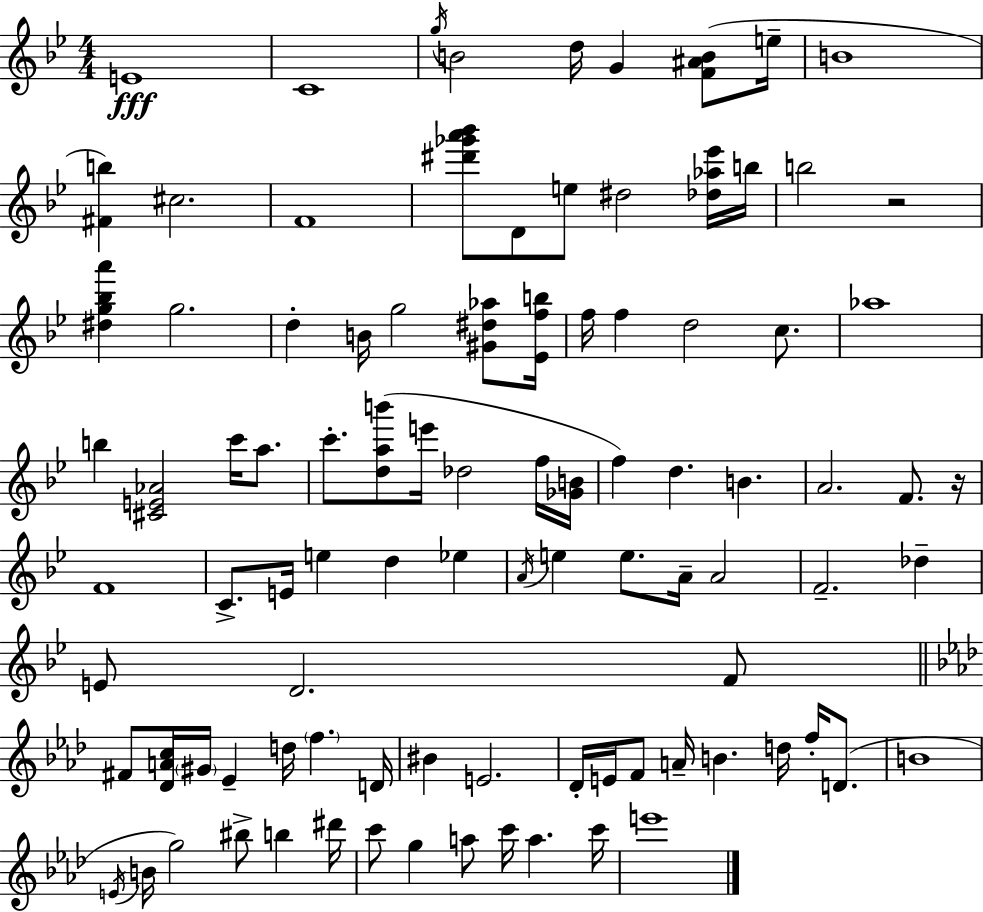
E4/w C4/w {G5/s} B4/h D5/s G4/q [F4,A#4,B4]/e E5/s B4/w [F#4,B5]/q C#5/h. F4/w [D#6,Gb6,A6,Bb6]/e D4/e E5/e D#5/h [Db5,Ab5,Eb6]/s B5/s B5/h R/h [D#5,G5,Bb5,A6]/q G5/h. D5/q B4/s G5/h [G#4,D#5,Ab5]/e [Eb4,F5,B5]/s F5/s F5/q D5/h C5/e. Ab5/w B5/q [C#4,E4,Ab4]/h C6/s A5/e. C6/e. [D5,A5,B6]/e E6/s Db5/h F5/s [Gb4,B4]/s F5/q D5/q. B4/q. A4/h. F4/e. R/s F4/w C4/e. E4/s E5/q D5/q Eb5/q {A4/s} E5/q E5/e. A4/s A4/h F4/h. Db5/q E4/e D4/h. F4/e F#4/e [Db4,A4,C5]/s G#4/s Eb4/q D5/s F5/q. D4/s B#4/q E4/h. Db4/s E4/s F4/e A4/s B4/q. D5/s F5/s D4/e. B4/w {E4/s} B4/s G5/h B#5/e B5/q D#6/s C6/e G5/q A5/e C6/s A5/q. C6/s E6/w